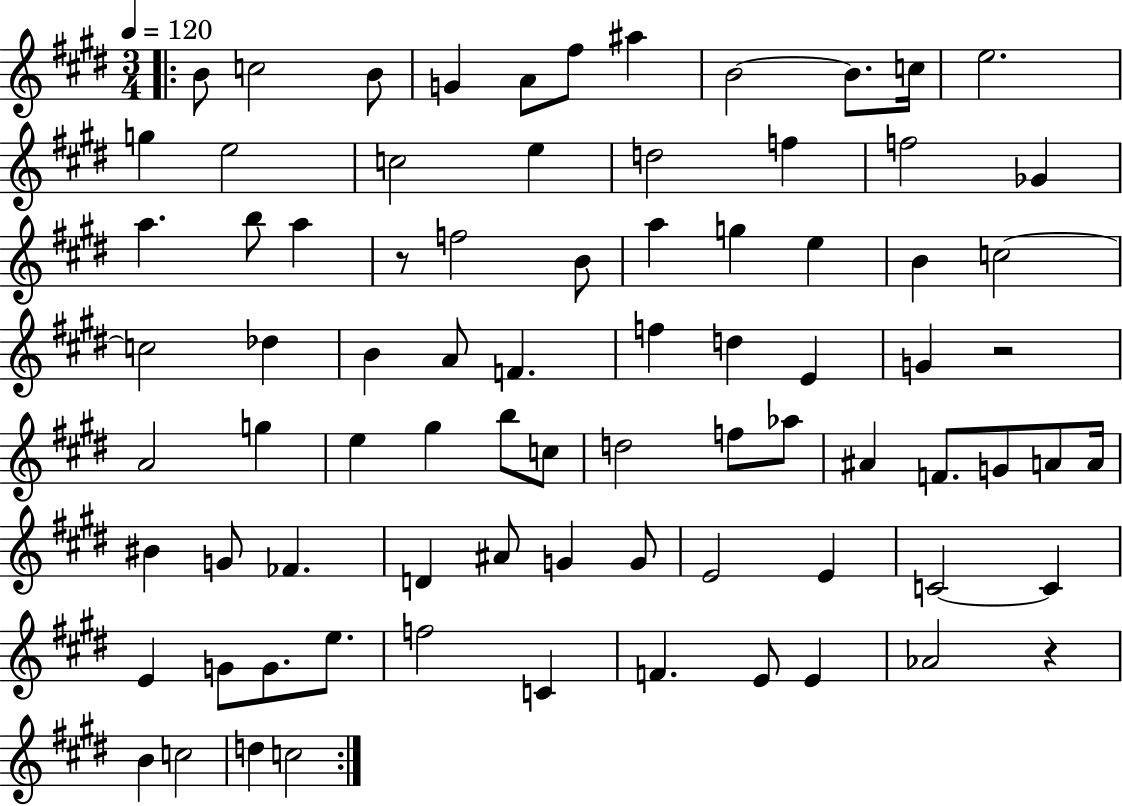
{
  \clef treble
  \numericTimeSignature
  \time 3/4
  \key e \major
  \tempo 4 = 120
  \repeat volta 2 { \bar ".|:" b'8 c''2 b'8 | g'4 a'8 fis''8 ais''4 | b'2~ b'8. c''16 | e''2. | \break g''4 e''2 | c''2 e''4 | d''2 f''4 | f''2 ges'4 | \break a''4. b''8 a''4 | r8 f''2 b'8 | a''4 g''4 e''4 | b'4 c''2~ | \break c''2 des''4 | b'4 a'8 f'4. | f''4 d''4 e'4 | g'4 r2 | \break a'2 g''4 | e''4 gis''4 b''8 c''8 | d''2 f''8 aes''8 | ais'4 f'8. g'8 a'8 a'16 | \break bis'4 g'8 fes'4. | d'4 ais'8 g'4 g'8 | e'2 e'4 | c'2~ c'4 | \break e'4 g'8 g'8. e''8. | f''2 c'4 | f'4. e'8 e'4 | aes'2 r4 | \break b'4 c''2 | d''4 c''2 | }
}